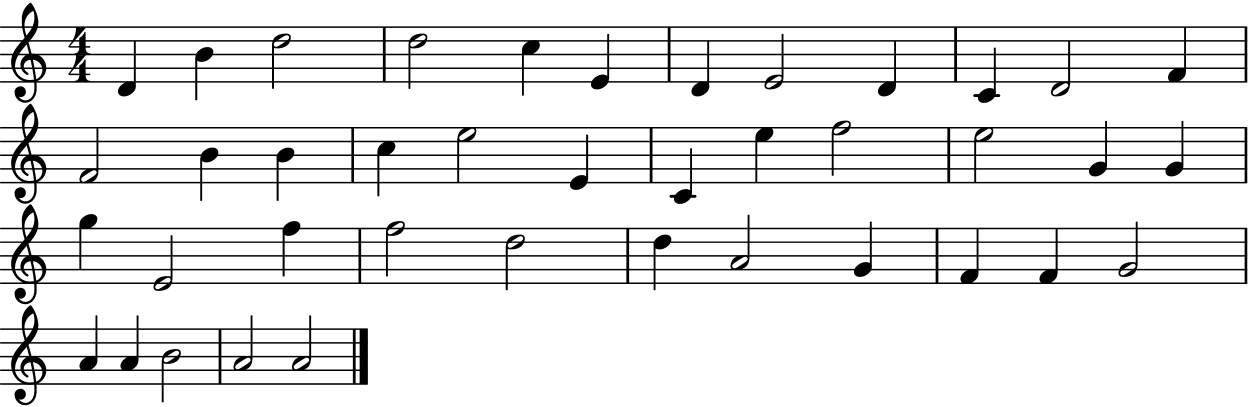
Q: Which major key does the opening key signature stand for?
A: C major